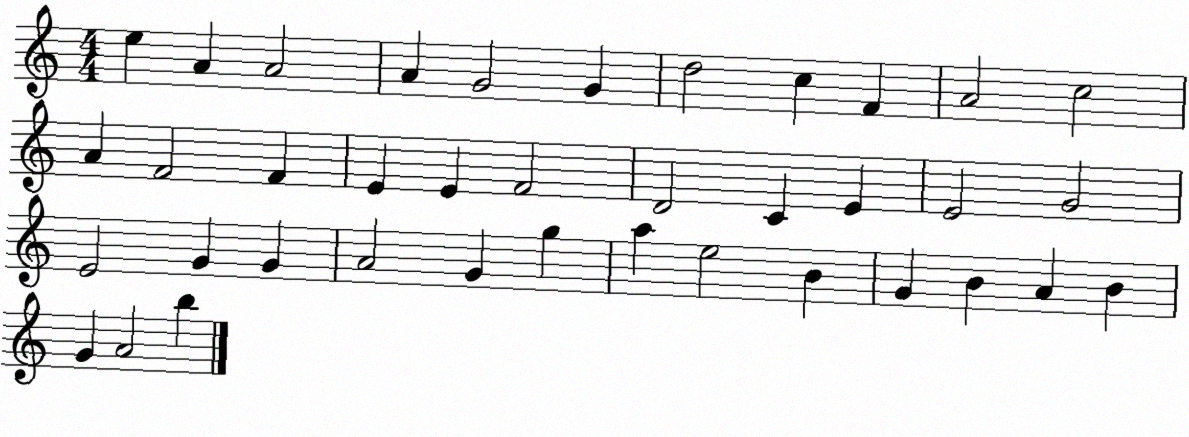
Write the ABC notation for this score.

X:1
T:
M:4/4
L:1/8
K:C
e2 A2 A4 | A2 G4 G2 | d4 c2 F2 | A4 c4 |
A2 F4 F2 | E2 E2 F4 | D4 C2 E2 | E4 G4 |
E4 G2 G2 | A4 G2 g2 | a2 e4 B2 | G2 B2 A2 B2 |
G2 A4 b2 |]